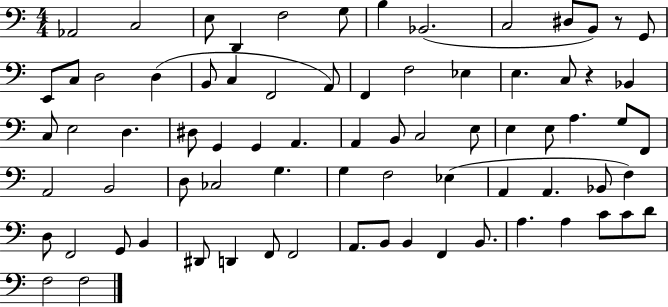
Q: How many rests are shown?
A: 2